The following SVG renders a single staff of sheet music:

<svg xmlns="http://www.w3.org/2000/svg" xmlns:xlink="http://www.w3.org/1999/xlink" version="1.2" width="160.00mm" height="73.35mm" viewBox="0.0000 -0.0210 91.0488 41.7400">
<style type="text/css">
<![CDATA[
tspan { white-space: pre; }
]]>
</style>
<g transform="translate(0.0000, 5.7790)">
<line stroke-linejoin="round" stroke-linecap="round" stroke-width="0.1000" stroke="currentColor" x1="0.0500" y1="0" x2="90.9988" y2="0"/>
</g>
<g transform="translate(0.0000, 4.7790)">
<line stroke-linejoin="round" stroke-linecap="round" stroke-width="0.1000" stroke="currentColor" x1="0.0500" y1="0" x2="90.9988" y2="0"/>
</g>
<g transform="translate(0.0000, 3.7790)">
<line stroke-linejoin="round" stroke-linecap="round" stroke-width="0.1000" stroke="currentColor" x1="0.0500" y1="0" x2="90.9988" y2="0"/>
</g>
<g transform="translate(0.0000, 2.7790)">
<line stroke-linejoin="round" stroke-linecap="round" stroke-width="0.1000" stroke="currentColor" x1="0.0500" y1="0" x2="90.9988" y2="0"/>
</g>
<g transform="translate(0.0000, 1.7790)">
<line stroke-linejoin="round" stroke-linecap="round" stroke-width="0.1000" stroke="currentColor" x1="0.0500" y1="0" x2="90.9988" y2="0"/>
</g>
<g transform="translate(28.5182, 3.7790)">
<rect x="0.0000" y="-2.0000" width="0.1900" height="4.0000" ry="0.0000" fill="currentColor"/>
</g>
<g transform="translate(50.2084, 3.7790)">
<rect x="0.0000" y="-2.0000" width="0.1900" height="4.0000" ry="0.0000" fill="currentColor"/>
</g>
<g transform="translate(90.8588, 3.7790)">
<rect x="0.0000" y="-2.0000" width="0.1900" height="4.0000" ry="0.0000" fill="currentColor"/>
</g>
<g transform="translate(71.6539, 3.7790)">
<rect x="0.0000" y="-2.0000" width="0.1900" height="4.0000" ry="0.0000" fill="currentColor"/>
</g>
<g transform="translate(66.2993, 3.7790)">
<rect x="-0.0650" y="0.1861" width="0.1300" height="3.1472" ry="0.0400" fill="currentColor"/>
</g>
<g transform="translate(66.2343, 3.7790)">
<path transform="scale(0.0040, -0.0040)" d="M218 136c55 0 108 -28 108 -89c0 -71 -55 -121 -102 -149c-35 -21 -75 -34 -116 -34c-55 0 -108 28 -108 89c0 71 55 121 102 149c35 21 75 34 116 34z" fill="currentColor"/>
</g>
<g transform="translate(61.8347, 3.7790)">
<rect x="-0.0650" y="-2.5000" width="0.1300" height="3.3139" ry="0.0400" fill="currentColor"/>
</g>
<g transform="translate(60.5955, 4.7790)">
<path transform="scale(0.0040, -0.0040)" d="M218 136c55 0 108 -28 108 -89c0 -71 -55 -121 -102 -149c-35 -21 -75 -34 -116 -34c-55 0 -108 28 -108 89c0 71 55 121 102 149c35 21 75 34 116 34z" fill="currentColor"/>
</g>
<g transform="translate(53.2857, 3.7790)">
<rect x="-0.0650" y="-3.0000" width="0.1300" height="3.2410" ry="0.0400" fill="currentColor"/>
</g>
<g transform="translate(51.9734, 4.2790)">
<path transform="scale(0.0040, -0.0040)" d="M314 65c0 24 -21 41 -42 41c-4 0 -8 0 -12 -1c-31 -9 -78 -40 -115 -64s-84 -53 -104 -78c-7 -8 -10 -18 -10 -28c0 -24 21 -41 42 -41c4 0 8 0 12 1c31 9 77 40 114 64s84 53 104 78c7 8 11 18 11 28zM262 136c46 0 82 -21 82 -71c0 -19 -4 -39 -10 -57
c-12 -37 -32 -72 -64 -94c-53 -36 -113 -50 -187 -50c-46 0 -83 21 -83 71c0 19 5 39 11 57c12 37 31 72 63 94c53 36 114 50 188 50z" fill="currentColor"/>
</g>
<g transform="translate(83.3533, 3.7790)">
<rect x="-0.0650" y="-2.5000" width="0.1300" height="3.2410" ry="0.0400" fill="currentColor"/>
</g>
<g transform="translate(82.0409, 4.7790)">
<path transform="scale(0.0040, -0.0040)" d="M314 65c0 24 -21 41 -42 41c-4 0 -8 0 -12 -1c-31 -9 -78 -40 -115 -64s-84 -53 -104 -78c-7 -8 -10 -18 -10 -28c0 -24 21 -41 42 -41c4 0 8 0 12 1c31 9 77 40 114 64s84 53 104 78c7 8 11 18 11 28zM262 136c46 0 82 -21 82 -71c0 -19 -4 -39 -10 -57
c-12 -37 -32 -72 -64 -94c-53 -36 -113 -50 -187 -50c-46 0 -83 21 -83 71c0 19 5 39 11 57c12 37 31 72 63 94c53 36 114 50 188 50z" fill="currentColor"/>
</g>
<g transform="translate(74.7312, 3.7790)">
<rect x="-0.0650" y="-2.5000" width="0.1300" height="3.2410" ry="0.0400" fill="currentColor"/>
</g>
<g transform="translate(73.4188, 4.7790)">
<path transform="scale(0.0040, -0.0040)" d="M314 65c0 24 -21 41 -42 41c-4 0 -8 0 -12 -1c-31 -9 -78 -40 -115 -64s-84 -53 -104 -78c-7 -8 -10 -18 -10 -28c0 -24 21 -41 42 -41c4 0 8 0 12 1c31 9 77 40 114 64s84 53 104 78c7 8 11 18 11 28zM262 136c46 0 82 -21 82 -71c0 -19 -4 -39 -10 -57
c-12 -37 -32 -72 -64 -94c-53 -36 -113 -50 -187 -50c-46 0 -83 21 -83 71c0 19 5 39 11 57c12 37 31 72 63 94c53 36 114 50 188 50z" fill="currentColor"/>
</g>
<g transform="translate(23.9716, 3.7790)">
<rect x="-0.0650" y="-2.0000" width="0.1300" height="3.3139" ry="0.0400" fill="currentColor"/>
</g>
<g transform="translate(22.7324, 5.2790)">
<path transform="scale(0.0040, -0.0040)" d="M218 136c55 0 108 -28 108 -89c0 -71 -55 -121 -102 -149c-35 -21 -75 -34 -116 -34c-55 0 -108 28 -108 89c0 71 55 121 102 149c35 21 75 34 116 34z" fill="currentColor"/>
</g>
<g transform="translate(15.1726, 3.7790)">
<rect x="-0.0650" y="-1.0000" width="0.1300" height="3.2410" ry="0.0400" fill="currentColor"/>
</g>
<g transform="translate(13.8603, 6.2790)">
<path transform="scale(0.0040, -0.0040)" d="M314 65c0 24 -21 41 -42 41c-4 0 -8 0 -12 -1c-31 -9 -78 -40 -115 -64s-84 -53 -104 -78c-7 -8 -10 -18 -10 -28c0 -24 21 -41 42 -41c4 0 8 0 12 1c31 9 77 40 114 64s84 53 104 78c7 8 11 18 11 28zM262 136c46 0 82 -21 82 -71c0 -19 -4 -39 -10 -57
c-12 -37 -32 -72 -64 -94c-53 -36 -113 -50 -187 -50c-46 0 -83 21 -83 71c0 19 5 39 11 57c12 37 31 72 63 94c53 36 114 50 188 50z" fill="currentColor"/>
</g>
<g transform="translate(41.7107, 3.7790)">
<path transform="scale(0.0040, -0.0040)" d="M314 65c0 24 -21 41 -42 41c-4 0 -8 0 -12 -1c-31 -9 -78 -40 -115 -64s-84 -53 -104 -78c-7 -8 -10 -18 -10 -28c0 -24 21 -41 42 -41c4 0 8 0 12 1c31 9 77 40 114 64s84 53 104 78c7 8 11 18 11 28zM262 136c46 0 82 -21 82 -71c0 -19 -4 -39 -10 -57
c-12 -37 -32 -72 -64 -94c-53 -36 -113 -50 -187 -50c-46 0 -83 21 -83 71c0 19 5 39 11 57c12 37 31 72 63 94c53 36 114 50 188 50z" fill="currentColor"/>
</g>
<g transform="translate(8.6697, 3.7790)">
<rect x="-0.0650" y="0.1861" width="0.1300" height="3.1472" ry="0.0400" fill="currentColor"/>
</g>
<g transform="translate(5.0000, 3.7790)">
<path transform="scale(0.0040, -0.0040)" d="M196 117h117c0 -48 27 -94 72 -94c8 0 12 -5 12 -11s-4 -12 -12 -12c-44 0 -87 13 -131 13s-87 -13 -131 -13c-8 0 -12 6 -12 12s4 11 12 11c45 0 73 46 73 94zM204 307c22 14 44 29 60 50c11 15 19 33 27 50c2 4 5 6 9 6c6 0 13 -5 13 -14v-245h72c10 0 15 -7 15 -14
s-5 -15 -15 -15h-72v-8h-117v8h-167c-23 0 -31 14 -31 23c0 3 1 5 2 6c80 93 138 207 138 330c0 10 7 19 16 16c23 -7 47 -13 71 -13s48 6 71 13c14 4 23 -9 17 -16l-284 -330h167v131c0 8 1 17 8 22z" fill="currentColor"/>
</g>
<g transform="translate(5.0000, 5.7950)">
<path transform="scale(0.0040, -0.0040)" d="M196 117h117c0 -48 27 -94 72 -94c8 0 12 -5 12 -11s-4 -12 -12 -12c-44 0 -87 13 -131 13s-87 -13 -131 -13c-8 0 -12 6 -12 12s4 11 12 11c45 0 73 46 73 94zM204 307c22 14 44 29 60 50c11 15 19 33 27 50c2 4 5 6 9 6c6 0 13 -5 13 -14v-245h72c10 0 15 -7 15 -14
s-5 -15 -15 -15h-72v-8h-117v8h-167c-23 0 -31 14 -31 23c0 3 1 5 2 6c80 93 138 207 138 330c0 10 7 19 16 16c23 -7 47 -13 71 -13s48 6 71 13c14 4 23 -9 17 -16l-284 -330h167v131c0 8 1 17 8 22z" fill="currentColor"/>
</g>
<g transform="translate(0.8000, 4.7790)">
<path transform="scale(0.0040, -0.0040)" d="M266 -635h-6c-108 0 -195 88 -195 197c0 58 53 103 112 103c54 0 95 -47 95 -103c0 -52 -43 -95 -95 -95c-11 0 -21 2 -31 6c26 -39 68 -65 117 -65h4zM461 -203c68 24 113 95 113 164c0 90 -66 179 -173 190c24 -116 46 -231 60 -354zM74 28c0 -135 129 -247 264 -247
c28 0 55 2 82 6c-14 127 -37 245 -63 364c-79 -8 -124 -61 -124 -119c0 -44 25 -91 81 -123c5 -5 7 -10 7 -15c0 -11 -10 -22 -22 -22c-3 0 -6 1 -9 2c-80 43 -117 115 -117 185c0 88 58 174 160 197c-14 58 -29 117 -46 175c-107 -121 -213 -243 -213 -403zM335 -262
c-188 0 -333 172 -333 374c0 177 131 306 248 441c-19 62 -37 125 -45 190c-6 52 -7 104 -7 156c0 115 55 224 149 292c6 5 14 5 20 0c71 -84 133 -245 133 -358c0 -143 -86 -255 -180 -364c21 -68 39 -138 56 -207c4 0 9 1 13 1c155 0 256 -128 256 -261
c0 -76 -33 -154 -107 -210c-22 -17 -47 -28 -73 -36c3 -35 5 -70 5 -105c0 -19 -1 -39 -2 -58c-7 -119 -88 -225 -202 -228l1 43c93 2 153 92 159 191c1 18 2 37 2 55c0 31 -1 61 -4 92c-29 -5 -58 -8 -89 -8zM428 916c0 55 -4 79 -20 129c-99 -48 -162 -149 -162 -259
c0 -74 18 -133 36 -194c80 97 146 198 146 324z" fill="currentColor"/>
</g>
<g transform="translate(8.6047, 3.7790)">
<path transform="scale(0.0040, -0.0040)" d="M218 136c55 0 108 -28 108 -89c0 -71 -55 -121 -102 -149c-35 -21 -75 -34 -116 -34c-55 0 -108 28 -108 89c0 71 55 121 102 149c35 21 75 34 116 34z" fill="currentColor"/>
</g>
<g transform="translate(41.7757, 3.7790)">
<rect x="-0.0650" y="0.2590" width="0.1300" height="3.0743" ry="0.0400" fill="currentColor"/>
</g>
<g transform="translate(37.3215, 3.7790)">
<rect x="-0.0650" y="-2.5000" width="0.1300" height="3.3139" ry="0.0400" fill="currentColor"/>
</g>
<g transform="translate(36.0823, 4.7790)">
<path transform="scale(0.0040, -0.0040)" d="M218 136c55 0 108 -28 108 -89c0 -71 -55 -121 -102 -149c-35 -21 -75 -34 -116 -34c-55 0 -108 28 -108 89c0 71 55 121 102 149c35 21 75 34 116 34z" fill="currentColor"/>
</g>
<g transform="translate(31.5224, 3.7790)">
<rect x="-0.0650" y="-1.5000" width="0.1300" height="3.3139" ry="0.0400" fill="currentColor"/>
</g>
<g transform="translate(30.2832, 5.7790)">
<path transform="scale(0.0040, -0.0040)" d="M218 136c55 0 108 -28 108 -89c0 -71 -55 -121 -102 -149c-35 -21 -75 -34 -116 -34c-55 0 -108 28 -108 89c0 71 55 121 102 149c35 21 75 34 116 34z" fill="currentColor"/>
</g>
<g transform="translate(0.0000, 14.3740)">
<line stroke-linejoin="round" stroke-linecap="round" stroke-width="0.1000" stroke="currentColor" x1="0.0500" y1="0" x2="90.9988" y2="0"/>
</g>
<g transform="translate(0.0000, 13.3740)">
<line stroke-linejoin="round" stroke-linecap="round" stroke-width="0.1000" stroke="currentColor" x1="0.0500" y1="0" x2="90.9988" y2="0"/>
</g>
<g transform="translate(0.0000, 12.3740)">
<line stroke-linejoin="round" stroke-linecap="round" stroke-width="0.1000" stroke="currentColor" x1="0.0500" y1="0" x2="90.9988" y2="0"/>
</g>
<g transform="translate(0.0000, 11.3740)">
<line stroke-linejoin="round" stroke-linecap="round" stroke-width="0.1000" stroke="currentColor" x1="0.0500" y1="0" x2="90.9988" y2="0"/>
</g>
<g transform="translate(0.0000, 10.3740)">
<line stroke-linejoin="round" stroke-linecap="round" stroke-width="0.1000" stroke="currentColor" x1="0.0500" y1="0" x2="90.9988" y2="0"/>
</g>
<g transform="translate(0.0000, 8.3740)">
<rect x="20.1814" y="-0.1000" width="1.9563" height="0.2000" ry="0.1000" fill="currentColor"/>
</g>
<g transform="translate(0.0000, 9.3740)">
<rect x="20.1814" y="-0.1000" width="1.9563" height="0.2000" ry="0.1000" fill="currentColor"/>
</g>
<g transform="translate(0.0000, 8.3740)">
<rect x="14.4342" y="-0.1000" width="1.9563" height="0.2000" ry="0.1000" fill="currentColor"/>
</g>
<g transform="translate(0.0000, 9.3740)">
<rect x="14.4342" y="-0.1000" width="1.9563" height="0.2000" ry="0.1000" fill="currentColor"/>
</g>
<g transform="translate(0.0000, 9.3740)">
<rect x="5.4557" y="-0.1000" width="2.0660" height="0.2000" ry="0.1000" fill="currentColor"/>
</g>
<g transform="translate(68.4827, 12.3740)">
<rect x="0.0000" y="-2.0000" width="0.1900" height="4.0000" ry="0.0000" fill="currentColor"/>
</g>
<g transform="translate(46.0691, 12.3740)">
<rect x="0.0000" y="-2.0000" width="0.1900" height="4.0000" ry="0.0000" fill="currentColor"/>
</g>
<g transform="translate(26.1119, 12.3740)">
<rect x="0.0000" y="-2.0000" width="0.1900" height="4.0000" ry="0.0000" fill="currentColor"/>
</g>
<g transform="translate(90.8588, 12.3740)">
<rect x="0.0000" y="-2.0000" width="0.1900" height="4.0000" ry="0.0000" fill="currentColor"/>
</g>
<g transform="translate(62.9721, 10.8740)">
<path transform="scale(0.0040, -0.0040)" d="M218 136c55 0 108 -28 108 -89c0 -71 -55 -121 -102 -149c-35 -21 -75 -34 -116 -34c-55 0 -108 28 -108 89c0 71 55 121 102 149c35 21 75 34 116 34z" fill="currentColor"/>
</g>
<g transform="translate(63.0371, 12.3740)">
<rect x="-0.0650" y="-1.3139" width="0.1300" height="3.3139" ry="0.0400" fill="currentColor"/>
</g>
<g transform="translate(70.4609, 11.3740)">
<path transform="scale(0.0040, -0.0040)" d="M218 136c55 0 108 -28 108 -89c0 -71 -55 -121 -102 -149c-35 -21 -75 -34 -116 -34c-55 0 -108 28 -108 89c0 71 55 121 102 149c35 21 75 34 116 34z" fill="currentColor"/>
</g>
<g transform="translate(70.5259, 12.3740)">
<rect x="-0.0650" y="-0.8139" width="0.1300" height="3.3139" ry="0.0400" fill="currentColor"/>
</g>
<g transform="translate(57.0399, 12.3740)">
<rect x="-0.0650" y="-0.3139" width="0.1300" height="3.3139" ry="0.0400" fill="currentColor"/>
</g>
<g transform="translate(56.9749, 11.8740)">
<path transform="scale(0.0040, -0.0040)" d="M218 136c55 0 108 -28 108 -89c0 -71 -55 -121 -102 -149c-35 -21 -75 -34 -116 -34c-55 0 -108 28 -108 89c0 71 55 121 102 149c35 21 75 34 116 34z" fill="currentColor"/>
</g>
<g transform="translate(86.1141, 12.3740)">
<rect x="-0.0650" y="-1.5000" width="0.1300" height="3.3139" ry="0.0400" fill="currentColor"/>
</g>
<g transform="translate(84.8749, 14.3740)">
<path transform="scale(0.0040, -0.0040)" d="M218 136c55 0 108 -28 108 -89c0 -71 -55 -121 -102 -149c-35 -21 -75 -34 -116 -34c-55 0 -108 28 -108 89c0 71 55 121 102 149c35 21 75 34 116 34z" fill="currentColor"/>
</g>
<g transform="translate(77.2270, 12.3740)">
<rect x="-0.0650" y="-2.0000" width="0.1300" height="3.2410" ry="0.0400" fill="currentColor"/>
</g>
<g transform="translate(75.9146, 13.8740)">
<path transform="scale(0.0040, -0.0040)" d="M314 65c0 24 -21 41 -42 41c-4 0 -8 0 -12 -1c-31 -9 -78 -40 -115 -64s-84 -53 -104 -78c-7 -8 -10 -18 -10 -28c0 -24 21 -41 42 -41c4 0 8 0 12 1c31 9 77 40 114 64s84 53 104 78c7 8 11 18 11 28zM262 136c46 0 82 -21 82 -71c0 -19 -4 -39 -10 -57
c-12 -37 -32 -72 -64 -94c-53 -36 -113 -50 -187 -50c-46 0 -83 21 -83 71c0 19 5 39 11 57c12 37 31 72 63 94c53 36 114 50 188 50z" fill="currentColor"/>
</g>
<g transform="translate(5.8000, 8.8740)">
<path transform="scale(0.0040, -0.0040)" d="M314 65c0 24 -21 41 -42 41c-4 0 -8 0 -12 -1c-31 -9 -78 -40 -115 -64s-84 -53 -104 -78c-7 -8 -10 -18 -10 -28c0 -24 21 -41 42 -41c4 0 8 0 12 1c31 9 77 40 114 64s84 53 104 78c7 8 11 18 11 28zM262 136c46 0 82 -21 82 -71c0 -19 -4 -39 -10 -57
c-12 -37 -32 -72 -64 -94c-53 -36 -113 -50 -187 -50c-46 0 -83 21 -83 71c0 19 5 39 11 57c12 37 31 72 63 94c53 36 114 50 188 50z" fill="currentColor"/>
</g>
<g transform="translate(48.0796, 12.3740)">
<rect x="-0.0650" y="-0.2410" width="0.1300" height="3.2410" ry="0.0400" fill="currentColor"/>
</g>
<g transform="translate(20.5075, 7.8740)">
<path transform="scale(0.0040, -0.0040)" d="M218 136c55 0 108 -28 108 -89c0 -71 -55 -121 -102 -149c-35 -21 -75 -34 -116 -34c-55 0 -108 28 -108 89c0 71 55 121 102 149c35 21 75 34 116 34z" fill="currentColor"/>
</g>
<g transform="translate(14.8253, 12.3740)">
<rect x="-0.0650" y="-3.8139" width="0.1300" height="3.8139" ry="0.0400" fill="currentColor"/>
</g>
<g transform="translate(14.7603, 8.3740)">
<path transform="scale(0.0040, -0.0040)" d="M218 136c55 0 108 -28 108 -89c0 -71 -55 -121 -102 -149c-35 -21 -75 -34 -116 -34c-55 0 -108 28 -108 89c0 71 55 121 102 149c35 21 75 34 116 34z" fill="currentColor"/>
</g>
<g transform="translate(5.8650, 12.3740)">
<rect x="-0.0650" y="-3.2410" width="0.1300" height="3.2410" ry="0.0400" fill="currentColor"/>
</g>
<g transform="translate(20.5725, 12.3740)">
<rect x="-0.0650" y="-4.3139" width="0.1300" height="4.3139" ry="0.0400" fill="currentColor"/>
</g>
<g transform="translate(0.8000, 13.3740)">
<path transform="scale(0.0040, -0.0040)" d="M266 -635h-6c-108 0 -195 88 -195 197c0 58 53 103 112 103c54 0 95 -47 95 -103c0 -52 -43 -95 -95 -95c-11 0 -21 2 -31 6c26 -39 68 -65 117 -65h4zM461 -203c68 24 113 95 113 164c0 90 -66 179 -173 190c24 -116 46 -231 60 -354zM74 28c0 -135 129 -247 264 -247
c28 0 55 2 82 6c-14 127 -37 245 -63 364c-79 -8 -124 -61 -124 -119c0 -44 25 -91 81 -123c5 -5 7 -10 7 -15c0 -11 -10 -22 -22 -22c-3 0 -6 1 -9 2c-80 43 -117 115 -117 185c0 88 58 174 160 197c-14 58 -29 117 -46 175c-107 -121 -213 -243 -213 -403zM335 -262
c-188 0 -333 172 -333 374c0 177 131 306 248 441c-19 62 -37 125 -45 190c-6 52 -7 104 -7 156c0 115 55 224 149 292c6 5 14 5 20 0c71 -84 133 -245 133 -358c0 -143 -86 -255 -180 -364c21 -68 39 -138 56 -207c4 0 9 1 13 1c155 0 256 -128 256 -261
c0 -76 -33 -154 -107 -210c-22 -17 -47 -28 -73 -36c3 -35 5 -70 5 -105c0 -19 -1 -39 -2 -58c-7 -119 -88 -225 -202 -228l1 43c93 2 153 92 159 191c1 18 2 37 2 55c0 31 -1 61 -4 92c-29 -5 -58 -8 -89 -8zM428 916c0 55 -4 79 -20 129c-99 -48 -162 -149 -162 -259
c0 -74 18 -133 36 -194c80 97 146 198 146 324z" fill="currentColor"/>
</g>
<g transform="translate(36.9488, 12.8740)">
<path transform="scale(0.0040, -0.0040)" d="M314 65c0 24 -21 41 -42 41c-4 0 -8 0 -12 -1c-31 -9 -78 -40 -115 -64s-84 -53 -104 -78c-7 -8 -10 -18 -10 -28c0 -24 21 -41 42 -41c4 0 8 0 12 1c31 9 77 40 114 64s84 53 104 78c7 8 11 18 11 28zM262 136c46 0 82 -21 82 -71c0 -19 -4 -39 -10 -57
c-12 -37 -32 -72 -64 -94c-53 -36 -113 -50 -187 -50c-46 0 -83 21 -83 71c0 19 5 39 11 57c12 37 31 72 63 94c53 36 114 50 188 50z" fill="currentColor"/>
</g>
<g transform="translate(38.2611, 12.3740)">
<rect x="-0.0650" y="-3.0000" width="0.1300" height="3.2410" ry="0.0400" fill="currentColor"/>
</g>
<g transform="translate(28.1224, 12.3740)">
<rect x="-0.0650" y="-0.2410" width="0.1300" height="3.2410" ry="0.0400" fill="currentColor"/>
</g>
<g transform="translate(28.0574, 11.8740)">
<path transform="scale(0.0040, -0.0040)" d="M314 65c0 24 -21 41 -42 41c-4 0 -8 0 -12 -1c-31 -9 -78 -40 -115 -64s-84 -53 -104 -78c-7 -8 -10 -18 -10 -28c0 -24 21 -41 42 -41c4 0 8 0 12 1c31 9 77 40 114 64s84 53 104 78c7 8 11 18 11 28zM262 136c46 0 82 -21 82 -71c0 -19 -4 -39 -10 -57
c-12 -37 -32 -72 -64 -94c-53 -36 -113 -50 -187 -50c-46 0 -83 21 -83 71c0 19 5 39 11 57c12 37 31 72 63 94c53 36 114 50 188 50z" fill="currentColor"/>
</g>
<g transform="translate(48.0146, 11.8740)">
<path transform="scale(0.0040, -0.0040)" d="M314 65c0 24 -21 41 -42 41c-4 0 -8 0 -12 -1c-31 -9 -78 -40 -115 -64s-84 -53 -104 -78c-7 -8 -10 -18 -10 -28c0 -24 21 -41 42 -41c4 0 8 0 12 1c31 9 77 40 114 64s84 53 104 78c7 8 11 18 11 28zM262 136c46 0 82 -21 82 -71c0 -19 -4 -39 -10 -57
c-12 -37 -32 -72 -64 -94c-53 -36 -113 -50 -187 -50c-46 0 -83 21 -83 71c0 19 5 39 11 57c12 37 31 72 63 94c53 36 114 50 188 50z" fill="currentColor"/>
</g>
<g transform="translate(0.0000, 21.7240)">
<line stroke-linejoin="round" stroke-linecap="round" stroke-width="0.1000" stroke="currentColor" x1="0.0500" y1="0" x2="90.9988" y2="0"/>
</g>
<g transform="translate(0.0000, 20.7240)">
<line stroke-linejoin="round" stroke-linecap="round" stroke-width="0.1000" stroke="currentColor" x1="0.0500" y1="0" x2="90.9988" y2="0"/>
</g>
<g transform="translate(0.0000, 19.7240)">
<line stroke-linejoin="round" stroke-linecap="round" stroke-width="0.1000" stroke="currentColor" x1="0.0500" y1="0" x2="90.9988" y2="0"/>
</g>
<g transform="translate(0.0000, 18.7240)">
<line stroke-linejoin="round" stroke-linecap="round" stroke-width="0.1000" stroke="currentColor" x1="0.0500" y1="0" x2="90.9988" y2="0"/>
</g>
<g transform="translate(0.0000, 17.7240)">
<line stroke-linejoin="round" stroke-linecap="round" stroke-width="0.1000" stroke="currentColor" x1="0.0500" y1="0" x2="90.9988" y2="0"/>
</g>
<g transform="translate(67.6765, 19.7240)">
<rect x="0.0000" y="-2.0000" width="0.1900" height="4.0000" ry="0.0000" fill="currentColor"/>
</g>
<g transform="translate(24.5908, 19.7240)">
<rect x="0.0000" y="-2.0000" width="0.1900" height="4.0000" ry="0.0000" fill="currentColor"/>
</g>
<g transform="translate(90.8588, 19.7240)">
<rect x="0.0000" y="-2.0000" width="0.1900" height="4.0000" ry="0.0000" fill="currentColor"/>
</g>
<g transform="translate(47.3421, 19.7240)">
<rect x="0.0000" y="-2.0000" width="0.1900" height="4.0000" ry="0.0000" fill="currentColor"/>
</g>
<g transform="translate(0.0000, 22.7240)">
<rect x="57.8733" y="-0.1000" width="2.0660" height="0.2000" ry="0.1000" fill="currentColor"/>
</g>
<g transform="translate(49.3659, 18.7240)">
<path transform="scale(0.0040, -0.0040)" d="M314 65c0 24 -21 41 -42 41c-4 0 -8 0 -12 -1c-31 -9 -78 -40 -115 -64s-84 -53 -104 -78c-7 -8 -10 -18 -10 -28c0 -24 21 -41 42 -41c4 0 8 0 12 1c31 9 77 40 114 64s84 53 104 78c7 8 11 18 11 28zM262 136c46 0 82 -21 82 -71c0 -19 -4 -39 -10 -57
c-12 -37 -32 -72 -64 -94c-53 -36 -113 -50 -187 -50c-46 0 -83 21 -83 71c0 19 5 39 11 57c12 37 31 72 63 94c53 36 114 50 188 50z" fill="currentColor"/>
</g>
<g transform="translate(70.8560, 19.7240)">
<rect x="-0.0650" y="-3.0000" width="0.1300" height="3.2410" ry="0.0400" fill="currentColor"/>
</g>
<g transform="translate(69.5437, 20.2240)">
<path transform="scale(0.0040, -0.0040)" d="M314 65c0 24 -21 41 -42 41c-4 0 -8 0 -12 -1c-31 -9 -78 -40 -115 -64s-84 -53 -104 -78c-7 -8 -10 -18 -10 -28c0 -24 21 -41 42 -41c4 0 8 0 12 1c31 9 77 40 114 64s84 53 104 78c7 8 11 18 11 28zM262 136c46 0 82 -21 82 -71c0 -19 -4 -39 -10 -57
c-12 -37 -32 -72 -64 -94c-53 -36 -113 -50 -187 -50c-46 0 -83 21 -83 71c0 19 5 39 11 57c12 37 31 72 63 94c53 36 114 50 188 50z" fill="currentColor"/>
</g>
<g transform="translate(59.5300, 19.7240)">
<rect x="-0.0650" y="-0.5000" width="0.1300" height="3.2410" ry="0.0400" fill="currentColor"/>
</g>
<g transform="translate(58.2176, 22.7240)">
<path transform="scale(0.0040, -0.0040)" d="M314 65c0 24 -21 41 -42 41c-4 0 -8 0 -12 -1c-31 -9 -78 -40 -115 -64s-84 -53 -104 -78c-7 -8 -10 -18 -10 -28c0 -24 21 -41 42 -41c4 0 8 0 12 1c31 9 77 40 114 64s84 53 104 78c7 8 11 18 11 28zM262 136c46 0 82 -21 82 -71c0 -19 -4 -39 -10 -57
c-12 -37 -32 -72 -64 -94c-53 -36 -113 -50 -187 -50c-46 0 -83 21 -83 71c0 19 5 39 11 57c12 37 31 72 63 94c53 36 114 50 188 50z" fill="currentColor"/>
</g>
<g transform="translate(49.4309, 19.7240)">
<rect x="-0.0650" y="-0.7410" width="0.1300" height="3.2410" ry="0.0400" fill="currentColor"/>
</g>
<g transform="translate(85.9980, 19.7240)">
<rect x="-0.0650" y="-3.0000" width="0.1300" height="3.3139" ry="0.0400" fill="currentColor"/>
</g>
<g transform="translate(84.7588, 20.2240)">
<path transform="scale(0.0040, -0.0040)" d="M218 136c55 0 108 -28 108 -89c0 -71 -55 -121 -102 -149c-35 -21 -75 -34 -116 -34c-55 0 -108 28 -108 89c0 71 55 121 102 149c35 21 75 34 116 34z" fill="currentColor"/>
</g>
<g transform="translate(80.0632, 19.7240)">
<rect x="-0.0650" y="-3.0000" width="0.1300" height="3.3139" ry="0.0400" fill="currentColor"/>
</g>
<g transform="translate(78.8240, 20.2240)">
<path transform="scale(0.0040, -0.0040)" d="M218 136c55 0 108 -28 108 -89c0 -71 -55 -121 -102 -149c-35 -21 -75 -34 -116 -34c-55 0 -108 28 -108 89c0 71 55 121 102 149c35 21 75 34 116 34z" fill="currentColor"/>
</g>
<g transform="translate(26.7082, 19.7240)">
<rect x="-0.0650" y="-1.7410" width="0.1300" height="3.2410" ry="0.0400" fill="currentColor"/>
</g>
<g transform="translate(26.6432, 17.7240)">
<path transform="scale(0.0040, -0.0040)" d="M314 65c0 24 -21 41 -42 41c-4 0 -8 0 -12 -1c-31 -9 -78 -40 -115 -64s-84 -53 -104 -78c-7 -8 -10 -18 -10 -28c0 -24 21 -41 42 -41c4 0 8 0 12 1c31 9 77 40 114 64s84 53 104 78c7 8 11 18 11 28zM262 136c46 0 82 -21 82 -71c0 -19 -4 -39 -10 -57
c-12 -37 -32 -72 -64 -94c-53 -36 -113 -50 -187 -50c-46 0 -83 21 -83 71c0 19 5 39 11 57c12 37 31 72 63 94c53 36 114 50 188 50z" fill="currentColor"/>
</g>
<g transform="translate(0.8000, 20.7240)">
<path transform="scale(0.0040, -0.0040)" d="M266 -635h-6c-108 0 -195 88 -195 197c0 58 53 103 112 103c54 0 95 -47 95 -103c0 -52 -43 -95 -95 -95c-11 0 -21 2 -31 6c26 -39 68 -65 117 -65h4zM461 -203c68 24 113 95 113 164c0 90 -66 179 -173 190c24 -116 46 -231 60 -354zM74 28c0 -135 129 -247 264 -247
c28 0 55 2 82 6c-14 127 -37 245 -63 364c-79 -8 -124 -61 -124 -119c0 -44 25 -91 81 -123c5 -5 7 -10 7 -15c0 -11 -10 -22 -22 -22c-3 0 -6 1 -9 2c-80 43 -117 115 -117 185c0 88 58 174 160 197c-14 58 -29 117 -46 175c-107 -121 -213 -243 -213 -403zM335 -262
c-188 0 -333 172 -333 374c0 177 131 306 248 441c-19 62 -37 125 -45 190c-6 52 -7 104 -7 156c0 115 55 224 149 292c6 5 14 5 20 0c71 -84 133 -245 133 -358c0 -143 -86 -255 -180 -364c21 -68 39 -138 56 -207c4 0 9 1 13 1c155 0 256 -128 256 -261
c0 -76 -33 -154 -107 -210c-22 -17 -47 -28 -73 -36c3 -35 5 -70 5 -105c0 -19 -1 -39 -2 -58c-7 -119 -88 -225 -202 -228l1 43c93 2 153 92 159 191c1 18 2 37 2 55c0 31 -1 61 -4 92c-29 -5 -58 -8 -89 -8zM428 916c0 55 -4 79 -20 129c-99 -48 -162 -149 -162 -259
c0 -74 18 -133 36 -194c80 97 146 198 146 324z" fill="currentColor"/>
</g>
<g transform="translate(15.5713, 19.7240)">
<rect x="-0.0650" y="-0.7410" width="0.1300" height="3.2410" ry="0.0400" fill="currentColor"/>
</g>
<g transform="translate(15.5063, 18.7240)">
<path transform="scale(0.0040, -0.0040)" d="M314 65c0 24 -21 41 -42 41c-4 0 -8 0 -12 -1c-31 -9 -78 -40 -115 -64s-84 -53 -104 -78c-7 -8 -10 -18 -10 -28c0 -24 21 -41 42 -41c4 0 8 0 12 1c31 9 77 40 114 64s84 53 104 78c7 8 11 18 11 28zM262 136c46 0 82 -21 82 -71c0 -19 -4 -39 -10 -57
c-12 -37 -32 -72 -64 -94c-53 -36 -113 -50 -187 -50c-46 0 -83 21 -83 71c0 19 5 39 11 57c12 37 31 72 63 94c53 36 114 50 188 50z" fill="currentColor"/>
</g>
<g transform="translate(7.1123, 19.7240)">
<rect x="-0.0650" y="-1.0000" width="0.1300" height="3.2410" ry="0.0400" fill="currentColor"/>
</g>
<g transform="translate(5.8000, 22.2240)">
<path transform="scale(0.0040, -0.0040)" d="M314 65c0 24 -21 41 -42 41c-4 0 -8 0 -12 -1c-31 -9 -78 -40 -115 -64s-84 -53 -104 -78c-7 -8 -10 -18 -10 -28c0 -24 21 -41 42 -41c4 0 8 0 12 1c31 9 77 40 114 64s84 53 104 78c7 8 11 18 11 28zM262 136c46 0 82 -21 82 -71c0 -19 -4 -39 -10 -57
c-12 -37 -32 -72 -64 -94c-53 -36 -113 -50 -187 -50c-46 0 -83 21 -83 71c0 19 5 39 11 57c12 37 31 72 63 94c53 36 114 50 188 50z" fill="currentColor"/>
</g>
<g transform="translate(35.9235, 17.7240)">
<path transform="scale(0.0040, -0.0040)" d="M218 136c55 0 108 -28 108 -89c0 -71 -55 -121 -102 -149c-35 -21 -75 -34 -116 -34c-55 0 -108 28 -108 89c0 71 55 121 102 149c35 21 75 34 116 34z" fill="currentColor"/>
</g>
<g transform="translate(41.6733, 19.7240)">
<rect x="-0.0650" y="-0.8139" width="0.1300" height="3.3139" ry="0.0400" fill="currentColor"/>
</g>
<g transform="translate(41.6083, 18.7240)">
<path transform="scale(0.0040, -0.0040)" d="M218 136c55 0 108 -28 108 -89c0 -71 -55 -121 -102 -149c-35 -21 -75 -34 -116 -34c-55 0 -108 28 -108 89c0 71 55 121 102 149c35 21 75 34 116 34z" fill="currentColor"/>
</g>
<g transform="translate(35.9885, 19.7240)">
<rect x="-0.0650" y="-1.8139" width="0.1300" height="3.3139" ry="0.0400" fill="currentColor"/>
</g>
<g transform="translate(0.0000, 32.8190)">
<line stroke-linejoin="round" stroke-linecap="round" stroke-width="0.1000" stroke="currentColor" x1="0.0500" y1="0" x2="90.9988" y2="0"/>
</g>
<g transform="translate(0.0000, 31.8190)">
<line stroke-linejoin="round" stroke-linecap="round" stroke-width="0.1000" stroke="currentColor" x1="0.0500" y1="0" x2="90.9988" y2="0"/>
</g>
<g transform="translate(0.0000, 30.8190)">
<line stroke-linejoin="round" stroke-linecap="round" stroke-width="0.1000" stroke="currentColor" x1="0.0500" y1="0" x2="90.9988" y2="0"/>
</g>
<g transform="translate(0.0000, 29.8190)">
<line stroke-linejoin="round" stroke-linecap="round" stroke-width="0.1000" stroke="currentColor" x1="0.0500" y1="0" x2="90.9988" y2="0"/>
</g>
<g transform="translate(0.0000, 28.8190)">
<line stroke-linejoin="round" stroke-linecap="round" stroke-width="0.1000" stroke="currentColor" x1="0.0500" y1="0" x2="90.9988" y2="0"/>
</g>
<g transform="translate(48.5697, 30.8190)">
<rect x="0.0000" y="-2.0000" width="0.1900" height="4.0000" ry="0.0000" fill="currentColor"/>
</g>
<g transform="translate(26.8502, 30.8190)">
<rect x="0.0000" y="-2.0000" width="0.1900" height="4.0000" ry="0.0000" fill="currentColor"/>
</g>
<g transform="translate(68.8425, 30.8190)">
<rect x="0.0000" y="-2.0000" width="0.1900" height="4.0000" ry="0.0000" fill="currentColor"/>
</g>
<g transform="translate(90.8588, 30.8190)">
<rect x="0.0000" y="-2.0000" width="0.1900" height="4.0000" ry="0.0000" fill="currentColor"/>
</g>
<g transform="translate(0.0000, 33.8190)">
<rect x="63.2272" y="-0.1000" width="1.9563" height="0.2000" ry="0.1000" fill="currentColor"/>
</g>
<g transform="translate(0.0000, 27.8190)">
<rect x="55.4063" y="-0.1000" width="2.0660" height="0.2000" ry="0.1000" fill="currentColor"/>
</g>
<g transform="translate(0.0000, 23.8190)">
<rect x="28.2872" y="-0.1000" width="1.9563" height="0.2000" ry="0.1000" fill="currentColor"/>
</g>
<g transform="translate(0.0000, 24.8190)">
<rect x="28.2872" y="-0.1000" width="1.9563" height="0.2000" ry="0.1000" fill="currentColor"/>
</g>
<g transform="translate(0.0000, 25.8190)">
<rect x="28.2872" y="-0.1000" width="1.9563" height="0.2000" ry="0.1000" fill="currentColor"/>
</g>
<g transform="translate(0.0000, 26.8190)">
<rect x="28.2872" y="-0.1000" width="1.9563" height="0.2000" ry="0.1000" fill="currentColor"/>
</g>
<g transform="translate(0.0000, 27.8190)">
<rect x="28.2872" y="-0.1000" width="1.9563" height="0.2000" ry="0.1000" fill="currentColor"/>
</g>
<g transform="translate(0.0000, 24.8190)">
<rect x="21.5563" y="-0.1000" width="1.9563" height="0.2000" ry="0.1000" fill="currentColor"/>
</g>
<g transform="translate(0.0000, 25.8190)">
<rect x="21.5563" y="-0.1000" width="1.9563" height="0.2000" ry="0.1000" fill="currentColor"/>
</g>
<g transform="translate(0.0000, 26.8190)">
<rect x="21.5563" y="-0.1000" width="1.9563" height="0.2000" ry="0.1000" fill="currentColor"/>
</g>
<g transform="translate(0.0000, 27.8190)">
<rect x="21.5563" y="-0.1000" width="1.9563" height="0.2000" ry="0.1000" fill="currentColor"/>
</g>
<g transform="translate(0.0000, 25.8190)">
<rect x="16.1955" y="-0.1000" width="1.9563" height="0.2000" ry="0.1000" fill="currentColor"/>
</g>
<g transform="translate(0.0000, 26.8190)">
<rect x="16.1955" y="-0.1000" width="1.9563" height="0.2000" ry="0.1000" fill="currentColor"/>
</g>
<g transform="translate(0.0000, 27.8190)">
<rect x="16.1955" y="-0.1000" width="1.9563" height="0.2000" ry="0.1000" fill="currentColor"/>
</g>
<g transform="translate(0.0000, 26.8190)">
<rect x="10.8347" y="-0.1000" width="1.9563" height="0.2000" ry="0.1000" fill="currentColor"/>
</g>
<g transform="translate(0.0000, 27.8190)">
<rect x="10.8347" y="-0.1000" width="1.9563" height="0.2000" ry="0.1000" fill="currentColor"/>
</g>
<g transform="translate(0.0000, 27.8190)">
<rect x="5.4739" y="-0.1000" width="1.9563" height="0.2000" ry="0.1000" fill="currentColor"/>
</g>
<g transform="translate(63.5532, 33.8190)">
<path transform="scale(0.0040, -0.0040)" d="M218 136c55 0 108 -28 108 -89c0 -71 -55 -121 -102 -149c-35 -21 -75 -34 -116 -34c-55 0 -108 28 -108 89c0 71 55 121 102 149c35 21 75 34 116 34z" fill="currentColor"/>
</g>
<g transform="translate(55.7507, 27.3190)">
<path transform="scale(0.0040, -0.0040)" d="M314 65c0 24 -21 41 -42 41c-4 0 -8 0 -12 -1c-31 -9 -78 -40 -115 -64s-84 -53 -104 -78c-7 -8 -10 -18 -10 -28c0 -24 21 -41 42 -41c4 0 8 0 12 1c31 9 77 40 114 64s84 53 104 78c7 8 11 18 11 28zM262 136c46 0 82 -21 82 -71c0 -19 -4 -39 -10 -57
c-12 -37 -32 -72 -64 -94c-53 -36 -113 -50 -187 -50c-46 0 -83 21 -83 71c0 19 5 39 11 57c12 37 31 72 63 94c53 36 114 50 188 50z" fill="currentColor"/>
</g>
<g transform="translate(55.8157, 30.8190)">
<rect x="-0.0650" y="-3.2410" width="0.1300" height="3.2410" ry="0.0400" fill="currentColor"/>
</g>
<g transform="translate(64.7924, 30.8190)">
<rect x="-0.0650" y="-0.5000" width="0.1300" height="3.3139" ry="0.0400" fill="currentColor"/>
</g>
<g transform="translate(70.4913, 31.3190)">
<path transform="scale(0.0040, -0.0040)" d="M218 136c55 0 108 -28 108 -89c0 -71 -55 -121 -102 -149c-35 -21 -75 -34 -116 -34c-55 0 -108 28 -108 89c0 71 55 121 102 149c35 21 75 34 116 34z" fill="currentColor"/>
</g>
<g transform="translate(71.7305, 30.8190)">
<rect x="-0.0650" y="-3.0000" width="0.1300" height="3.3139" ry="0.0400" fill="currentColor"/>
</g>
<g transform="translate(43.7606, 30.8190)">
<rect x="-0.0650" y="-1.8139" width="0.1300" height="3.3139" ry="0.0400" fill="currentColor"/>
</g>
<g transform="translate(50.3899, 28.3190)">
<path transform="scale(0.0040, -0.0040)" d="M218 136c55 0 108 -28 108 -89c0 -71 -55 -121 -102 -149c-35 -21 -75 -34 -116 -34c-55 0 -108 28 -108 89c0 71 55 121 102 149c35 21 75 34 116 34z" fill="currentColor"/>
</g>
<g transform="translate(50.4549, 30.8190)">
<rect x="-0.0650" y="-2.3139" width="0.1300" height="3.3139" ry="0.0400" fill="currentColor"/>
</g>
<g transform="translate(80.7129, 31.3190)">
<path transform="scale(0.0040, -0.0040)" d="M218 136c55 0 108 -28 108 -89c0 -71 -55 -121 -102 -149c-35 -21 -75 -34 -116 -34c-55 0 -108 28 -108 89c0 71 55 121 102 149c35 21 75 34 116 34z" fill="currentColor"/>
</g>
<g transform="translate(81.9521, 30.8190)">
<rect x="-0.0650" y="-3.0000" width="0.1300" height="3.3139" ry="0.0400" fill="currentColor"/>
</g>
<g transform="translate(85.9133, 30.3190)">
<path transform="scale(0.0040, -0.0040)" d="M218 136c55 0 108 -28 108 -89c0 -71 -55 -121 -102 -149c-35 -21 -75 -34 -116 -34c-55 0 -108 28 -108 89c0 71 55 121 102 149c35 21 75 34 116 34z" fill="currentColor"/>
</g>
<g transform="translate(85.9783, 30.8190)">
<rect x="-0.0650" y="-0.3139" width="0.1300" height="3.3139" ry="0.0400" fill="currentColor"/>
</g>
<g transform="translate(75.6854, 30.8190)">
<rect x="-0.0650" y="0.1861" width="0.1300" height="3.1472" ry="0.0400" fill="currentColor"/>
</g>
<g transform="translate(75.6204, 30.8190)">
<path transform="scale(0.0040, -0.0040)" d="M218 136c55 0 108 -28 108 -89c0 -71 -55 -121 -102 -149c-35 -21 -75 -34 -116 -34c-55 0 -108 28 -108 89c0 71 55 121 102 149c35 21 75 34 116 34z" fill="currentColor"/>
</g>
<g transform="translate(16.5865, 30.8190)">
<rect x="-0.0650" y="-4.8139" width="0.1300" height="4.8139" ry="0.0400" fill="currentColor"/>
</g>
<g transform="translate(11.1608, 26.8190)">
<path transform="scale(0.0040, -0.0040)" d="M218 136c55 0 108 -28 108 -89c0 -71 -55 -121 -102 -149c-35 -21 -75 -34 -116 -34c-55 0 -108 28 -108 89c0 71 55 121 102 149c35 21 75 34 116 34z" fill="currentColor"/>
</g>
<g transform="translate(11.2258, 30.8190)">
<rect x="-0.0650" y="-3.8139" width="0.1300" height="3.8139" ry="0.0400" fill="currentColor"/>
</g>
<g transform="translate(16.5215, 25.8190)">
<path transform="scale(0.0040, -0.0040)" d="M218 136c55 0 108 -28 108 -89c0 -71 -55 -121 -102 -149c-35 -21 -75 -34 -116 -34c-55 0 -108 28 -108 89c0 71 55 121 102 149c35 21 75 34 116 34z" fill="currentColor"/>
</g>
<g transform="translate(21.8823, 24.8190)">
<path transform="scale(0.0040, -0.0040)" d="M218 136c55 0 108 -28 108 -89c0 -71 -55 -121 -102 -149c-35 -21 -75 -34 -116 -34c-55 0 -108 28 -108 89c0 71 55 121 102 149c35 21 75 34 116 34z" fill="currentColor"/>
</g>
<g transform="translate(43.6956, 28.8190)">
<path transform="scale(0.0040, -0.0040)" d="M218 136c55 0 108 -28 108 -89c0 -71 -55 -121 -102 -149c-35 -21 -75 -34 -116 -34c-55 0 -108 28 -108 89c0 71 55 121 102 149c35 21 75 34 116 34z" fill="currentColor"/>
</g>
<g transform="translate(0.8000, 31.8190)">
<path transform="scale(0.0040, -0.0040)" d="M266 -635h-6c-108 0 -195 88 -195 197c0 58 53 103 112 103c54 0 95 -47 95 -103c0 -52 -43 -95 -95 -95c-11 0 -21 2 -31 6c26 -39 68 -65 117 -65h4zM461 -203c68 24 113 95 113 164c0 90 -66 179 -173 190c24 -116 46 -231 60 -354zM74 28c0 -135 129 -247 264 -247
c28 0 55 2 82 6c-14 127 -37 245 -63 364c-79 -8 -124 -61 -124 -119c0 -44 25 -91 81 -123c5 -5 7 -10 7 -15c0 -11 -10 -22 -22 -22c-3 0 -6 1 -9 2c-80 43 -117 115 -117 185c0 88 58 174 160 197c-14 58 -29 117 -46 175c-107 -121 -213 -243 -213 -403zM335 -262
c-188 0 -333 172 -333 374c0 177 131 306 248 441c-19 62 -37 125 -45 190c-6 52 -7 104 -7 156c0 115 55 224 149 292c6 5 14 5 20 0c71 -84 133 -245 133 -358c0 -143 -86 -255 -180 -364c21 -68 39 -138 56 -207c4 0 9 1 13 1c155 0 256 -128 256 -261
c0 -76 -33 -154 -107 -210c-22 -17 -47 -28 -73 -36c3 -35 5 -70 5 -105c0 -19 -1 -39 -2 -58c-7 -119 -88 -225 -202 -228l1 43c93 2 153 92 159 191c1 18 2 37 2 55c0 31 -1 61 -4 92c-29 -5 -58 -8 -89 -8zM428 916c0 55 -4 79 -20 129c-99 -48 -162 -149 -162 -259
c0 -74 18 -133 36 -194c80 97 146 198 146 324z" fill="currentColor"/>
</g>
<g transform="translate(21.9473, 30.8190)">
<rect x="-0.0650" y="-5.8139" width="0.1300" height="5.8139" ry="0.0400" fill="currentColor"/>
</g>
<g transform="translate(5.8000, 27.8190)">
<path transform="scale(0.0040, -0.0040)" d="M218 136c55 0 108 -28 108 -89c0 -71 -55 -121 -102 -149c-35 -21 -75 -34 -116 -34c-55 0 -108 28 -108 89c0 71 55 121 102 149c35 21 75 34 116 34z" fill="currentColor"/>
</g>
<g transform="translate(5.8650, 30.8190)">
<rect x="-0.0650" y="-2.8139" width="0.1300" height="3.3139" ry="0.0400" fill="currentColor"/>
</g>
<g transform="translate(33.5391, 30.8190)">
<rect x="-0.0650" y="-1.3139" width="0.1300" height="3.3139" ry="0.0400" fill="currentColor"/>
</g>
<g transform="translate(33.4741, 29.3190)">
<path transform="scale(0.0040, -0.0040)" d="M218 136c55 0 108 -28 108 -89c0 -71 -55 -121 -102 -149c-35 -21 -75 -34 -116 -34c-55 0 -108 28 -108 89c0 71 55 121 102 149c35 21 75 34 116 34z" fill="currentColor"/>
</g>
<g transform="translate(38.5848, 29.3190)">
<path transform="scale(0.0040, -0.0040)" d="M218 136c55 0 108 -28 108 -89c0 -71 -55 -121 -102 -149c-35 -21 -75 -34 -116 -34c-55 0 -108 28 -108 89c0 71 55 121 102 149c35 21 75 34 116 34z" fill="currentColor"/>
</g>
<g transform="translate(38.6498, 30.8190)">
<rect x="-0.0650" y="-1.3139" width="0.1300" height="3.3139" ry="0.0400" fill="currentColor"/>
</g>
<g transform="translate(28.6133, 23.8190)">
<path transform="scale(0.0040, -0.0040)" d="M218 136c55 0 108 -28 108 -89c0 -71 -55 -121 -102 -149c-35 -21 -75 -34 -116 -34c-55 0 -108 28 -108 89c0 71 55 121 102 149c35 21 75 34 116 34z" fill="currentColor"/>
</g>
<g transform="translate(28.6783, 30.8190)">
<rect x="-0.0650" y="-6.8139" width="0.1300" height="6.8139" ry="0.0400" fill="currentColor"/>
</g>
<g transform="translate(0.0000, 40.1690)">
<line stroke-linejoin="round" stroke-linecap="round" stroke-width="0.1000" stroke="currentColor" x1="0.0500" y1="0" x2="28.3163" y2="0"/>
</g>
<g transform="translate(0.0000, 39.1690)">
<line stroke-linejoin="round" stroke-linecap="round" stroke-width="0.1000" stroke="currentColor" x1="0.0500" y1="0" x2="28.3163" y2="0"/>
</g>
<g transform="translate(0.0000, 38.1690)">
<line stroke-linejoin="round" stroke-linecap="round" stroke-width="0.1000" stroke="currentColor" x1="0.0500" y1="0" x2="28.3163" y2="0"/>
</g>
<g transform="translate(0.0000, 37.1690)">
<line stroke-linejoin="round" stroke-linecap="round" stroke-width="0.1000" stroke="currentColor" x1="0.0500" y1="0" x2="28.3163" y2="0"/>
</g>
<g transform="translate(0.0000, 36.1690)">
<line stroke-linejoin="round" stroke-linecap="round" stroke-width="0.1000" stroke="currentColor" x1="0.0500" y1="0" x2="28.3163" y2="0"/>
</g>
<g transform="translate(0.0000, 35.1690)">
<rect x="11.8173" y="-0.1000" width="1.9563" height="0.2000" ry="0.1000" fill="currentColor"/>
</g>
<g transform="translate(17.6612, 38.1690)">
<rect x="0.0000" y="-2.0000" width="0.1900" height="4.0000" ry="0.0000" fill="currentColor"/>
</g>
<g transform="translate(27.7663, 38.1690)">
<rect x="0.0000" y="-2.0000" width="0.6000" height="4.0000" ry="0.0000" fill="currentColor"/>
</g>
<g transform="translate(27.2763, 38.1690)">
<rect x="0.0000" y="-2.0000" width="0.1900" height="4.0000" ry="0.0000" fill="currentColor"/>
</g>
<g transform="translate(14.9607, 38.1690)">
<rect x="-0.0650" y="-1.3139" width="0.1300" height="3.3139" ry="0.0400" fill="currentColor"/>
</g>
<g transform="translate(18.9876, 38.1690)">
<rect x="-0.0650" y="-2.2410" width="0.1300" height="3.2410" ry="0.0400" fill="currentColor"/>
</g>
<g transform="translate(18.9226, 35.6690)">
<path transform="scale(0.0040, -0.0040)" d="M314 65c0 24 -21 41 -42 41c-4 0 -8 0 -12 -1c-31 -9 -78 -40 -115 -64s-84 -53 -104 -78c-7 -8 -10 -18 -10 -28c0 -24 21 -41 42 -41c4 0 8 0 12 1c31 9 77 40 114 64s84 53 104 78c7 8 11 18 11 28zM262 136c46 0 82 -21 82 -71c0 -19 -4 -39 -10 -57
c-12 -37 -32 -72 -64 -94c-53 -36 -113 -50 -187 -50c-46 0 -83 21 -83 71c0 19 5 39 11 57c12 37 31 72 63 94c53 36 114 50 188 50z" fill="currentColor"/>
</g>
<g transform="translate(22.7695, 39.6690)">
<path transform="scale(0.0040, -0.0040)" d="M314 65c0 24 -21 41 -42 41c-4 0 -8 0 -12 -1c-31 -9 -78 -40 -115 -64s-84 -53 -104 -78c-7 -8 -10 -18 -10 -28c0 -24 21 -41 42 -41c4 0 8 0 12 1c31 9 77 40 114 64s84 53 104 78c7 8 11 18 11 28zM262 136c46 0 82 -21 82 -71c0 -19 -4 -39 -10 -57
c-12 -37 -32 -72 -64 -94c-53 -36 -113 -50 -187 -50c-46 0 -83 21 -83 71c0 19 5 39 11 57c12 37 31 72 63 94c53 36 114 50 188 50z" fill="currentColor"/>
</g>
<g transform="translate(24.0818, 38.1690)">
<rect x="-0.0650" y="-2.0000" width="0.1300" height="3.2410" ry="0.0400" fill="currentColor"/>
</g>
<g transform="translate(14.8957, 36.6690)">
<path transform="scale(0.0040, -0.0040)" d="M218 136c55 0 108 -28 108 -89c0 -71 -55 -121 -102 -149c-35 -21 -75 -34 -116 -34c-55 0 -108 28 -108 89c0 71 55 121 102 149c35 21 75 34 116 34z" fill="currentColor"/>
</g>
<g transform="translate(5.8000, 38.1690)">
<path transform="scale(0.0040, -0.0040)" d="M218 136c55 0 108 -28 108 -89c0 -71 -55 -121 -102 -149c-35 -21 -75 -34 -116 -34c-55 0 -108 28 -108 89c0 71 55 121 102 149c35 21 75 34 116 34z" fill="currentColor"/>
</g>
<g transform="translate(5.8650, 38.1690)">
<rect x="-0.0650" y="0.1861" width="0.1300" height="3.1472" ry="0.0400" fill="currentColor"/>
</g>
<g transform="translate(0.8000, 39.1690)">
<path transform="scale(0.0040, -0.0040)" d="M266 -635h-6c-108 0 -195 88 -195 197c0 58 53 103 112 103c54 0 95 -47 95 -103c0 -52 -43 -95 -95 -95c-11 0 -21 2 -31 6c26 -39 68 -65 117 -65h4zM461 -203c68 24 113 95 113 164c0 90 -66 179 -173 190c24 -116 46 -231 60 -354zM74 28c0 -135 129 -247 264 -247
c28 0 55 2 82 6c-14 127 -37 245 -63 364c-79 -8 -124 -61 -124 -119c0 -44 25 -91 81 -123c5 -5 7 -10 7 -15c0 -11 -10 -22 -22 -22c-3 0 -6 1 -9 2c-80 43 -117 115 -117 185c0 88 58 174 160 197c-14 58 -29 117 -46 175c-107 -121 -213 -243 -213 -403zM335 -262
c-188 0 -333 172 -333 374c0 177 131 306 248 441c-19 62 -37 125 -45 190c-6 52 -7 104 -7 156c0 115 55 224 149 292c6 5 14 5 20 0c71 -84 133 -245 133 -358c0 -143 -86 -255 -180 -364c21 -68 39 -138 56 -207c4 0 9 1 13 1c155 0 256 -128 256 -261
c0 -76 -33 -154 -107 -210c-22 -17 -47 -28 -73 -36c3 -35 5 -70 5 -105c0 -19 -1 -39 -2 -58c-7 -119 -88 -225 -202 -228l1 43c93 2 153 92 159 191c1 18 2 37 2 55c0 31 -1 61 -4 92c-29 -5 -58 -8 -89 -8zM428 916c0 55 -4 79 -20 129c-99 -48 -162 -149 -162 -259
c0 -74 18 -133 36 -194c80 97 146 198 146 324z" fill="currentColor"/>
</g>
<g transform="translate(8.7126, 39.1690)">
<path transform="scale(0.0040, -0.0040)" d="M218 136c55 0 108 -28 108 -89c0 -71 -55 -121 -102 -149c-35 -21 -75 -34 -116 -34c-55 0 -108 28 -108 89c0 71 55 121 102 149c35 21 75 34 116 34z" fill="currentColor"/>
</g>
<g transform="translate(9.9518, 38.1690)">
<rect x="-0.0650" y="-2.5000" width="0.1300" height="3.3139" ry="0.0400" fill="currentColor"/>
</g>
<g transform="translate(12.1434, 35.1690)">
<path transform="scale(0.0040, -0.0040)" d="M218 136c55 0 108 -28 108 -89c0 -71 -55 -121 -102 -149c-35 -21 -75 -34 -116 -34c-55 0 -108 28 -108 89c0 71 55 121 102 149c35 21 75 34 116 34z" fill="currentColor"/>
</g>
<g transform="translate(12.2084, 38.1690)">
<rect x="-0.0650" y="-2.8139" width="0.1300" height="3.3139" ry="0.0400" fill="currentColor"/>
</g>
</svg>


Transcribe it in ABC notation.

X:1
T:
M:4/4
L:1/8
K:C
B2 D4 F2 | E2 G2 B4 | A4 G2 B2 | G4 G4 |
b4 c'2 d'2 | c4 A4 | c4 c2 e2 | d2 F4 E2 |
D4 d4 | f4 f2 d2 | d4 C4 | A4 A2 A2 |
a2 c'2 e'2 g'2 | b'2 e2 e2 f2 | g2 b4 C2 | A2 B2 A2 c2 |
B2 G2 a2 e2 | g4 F4 |]